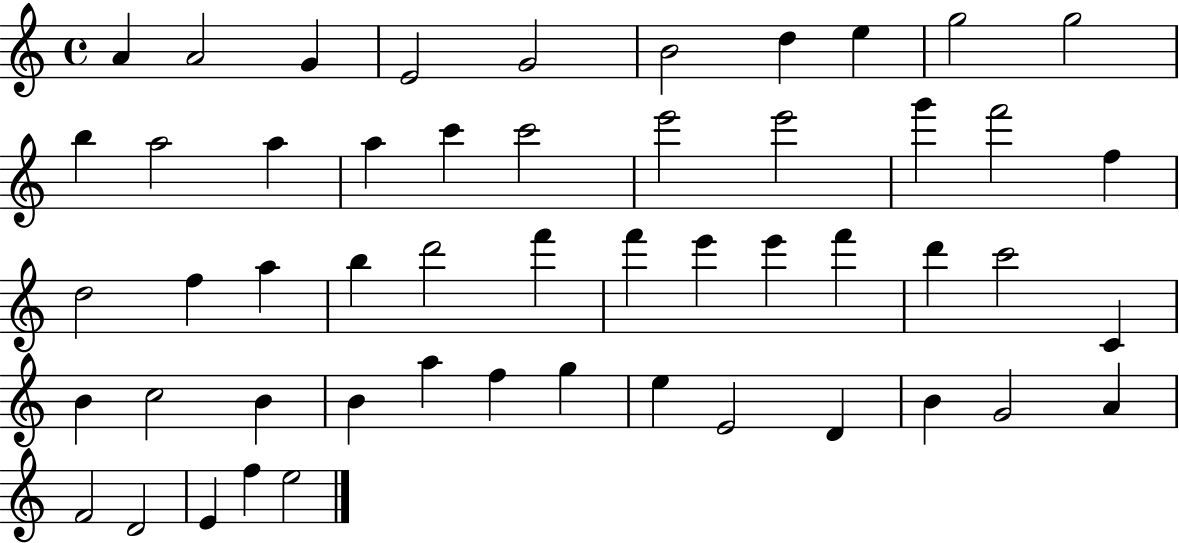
{
  \clef treble
  \time 4/4
  \defaultTimeSignature
  \key c \major
  a'4 a'2 g'4 | e'2 g'2 | b'2 d''4 e''4 | g''2 g''2 | \break b''4 a''2 a''4 | a''4 c'''4 c'''2 | e'''2 e'''2 | g'''4 f'''2 f''4 | \break d''2 f''4 a''4 | b''4 d'''2 f'''4 | f'''4 e'''4 e'''4 f'''4 | d'''4 c'''2 c'4 | \break b'4 c''2 b'4 | b'4 a''4 f''4 g''4 | e''4 e'2 d'4 | b'4 g'2 a'4 | \break f'2 d'2 | e'4 f''4 e''2 | \bar "|."
}